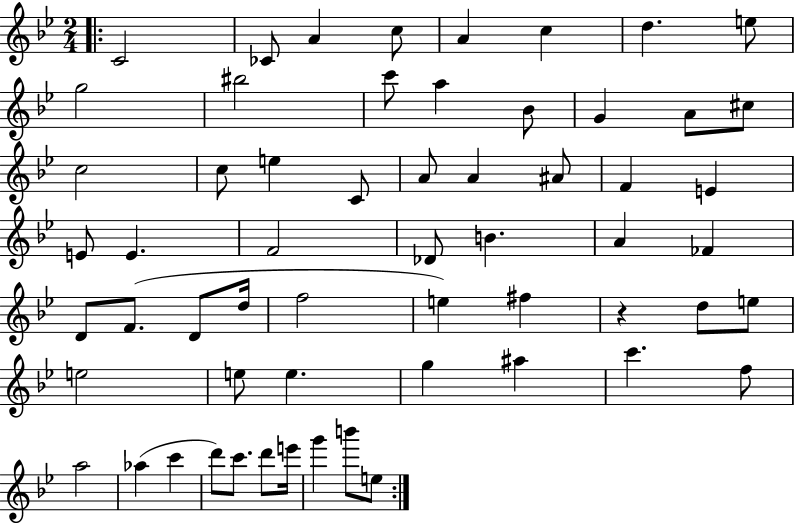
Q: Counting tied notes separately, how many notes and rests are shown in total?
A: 59